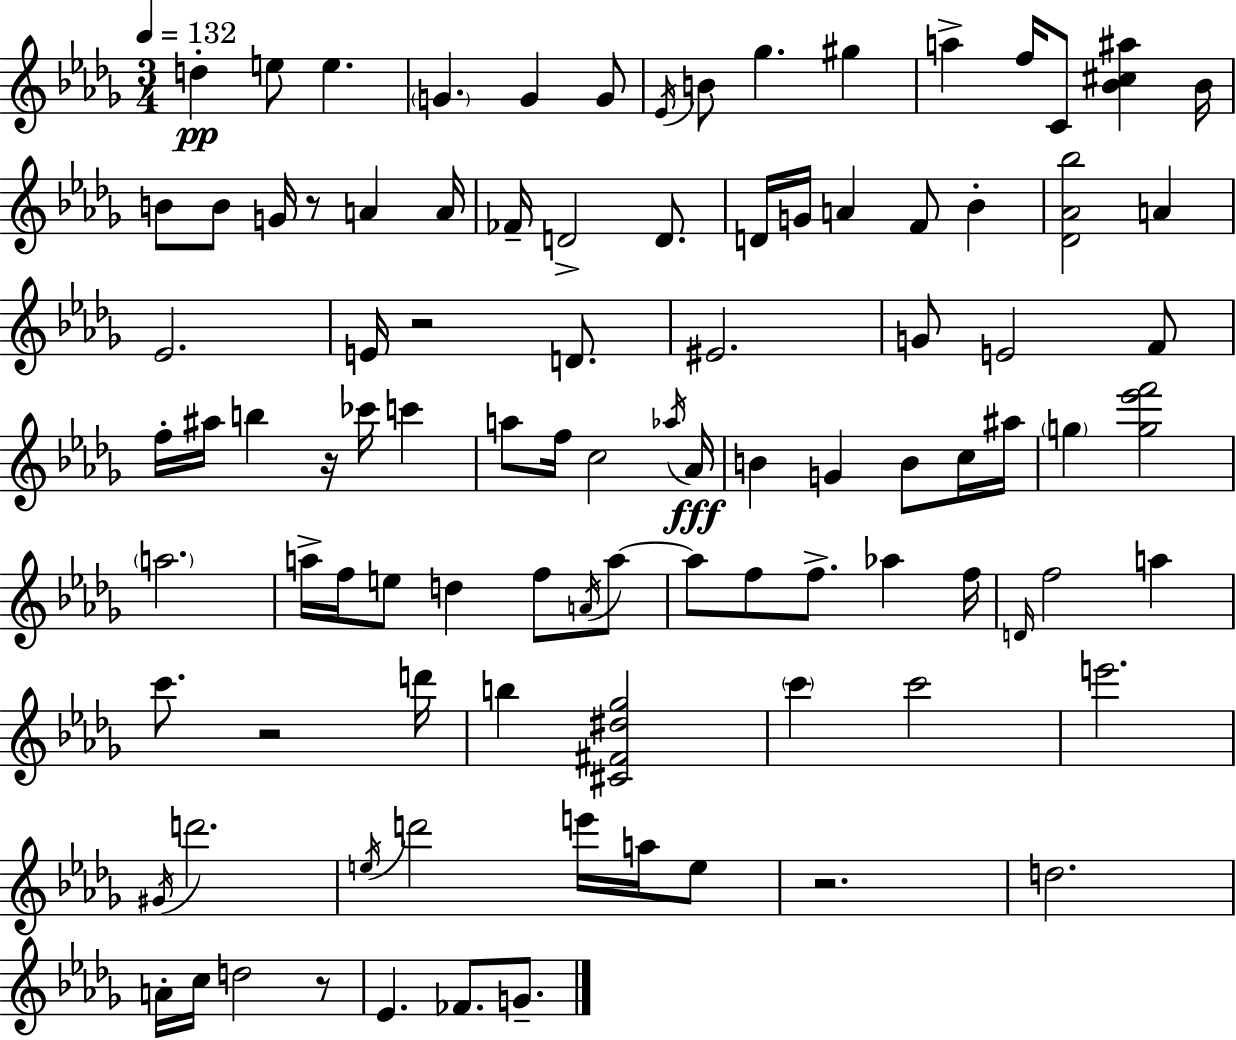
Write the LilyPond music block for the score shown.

{
  \clef treble
  \numericTimeSignature
  \time 3/4
  \key bes \minor
  \tempo 4 = 132
  d''4-.\pp e''8 e''4. | \parenthesize g'4. g'4 g'8 | \acciaccatura { ees'16 } b'8 ges''4. gis''4 | a''4-> f''16 c'8 <bes' cis'' ais''>4 bes'16 | \break b'8 b'8 g'16 r8 a'4 a'16 | fes'16-- d'2-> d'8. | d'16 g'16 a'4 f'8 bes'4-. | <des' aes' bes''>2 a'4 | \break ees'2. | e'16 r2 d'8. | eis'2. | g'8 e'2 f'8 | \break f''16-. ais''16 b''4 r16 ces'''16 c'''4 | a''8 f''16 c''2 \acciaccatura { aes''16 }\fff aes'16 | b'4 g'4 b'8 c''16 ais''16 | \parenthesize g''4 <g'' ees''' f'''>2 | \break \parenthesize a''2. | a''16-> f''16 e''8 d''4 f''8 \acciaccatura { a'16 } a''8~ | a''8 f''8 f''8.-> aes''4 f''16 | \grace { d'16 } f''2 a''4 | \break c'''8. r2 d'''16 | b''4 <cis' fis' dis'' ges''>2 | \parenthesize c'''4 c'''2 | e'''2. | \break \acciaccatura { gis'16 } d'''2. | \acciaccatura { e''16 } d'''2 e'''16 a''16 e''8 | r2. | d''2. | \break a'16-. c''16 d''2 r8 | ees'4. fes'8. g'8.-- | \bar "|."
}